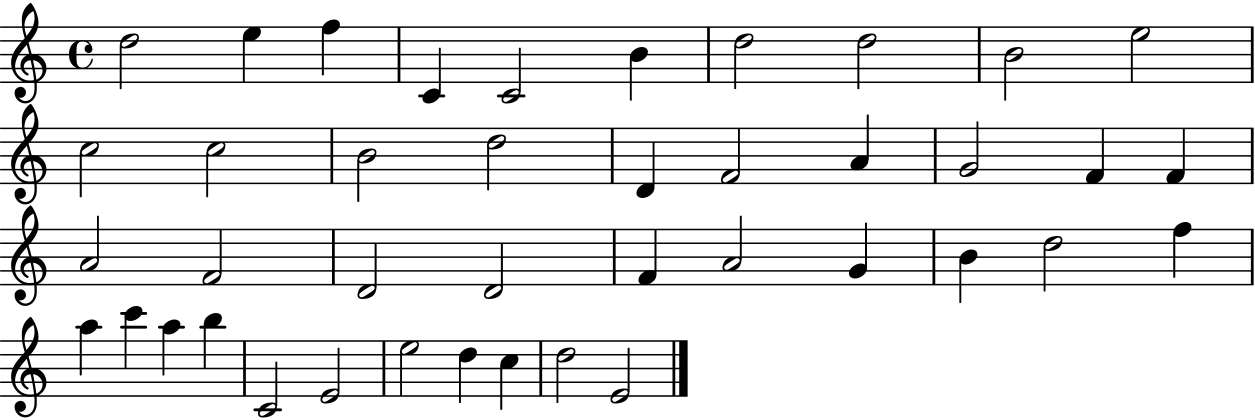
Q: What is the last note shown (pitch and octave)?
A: E4